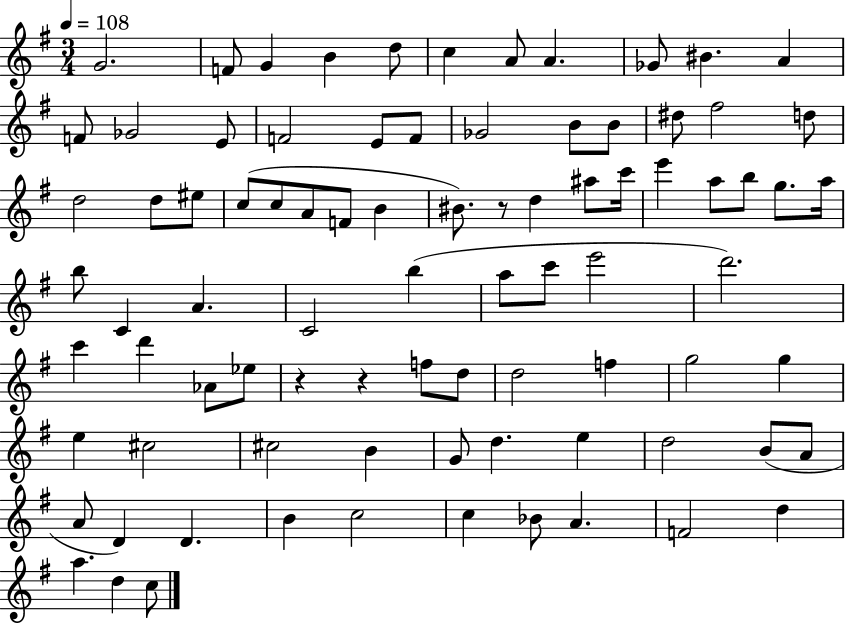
G4/h. F4/e G4/q B4/q D5/e C5/q A4/e A4/q. Gb4/e B#4/q. A4/q F4/e Gb4/h E4/e F4/h E4/e F4/e Gb4/h B4/e B4/e D#5/e F#5/h D5/e D5/h D5/e E#5/e C5/e C5/e A4/e F4/e B4/q B#4/e. R/e D5/q A#5/e C6/s E6/q A5/e B5/e G5/e. A5/s B5/e C4/q A4/q. C4/h B5/q A5/e C6/e E6/h D6/h. C6/q D6/q Ab4/e Eb5/e R/q R/q F5/e D5/e D5/h F5/q G5/h G5/q E5/q C#5/h C#5/h B4/q G4/e D5/q. E5/q D5/h B4/e A4/e A4/e D4/q D4/q. B4/q C5/h C5/q Bb4/e A4/q. F4/h D5/q A5/q. D5/q C5/e